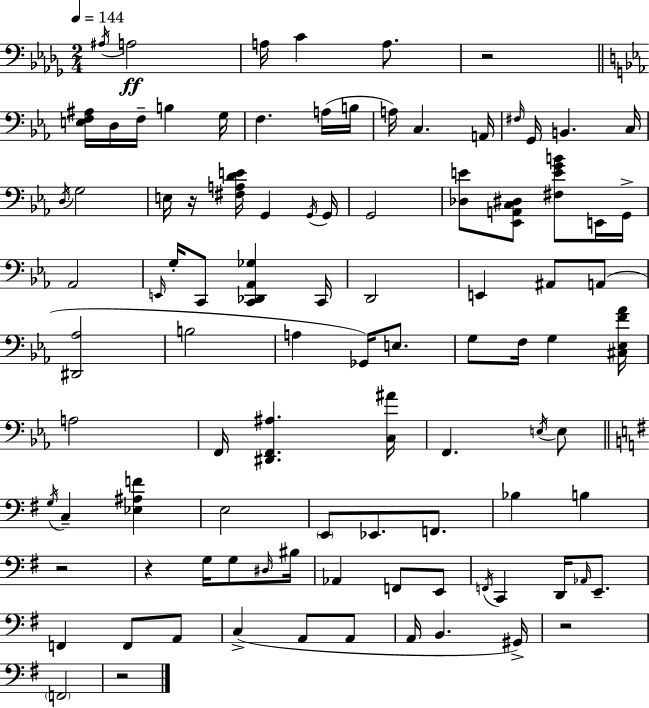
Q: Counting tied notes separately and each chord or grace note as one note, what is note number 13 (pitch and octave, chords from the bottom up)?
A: B3